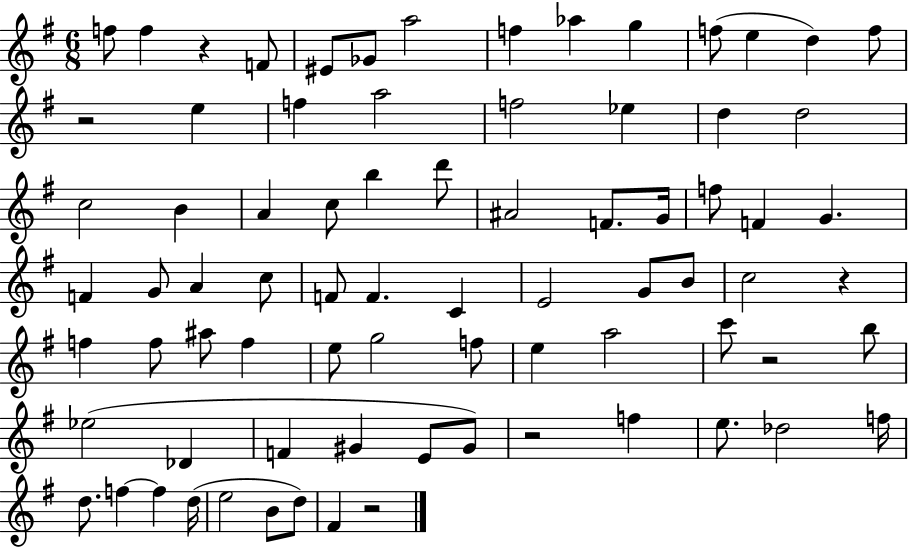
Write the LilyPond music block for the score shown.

{
  \clef treble
  \numericTimeSignature
  \time 6/8
  \key g \major
  f''8 f''4 r4 f'8 | eis'8 ges'8 a''2 | f''4 aes''4 g''4 | f''8( e''4 d''4) f''8 | \break r2 e''4 | f''4 a''2 | f''2 ees''4 | d''4 d''2 | \break c''2 b'4 | a'4 c''8 b''4 d'''8 | ais'2 f'8. g'16 | f''8 f'4 g'4. | \break f'4 g'8 a'4 c''8 | f'8 f'4. c'4 | e'2 g'8 b'8 | c''2 r4 | \break f''4 f''8 ais''8 f''4 | e''8 g''2 f''8 | e''4 a''2 | c'''8 r2 b''8 | \break ees''2( des'4 | f'4 gis'4 e'8 gis'8) | r2 f''4 | e''8. des''2 f''16 | \break d''8. f''4~ f''4 d''16( | e''2 b'8 d''8) | fis'4 r2 | \bar "|."
}